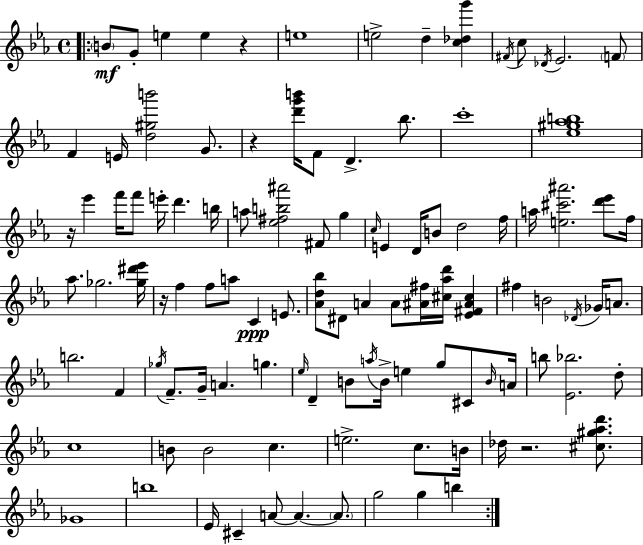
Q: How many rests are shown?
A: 5